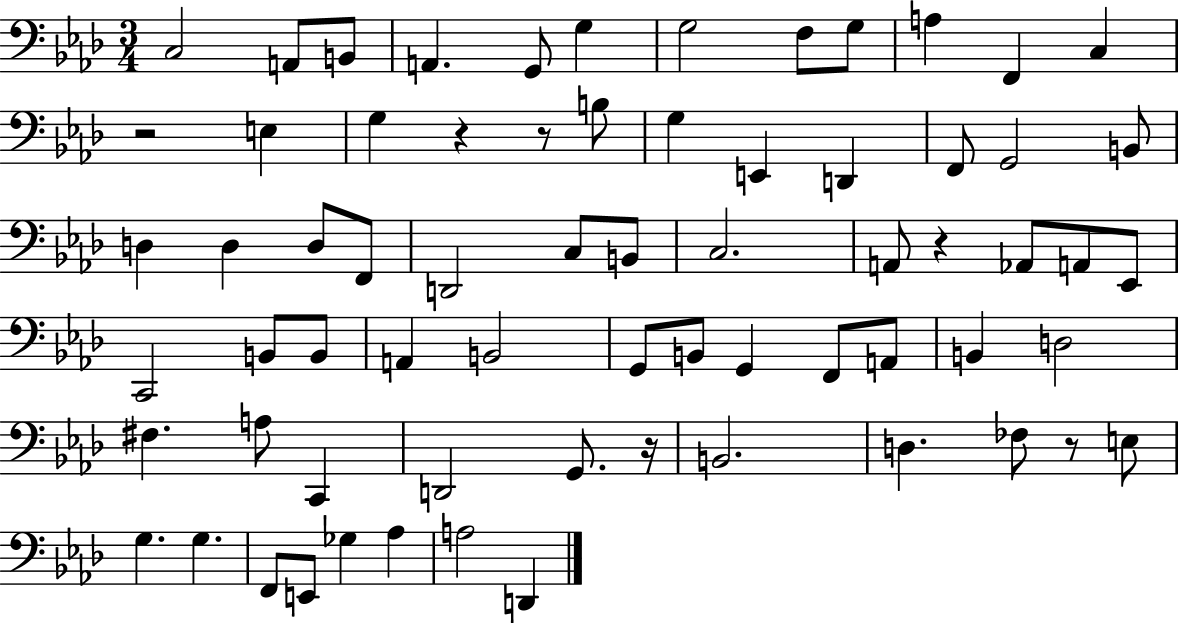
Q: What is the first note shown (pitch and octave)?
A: C3